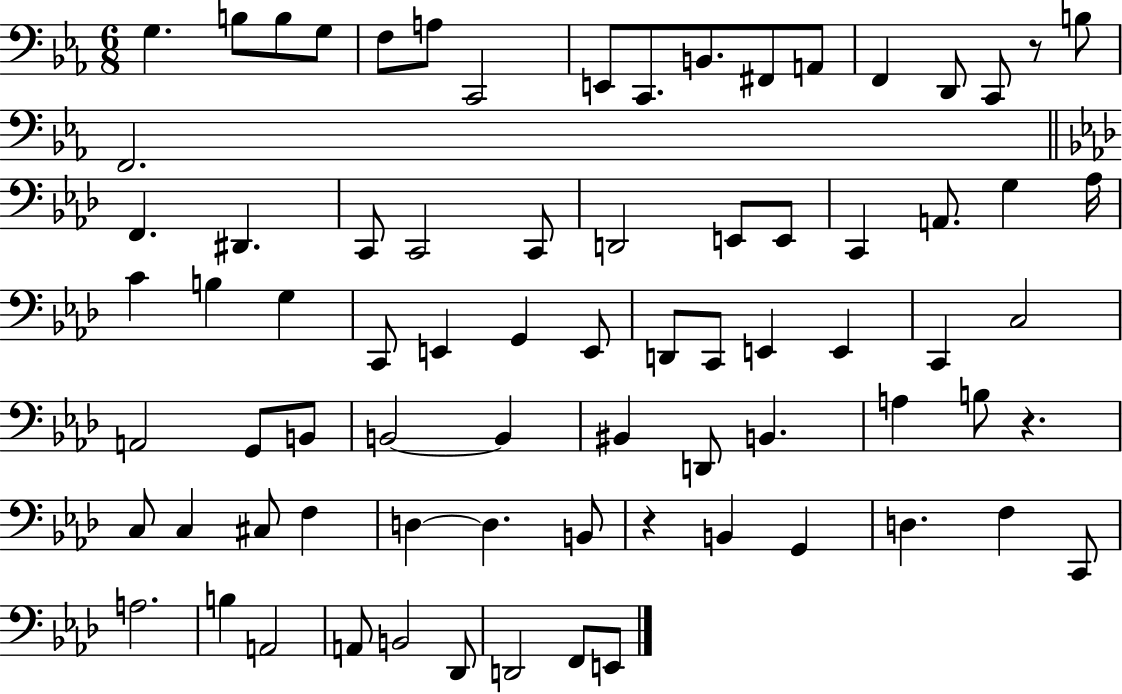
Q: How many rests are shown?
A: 3